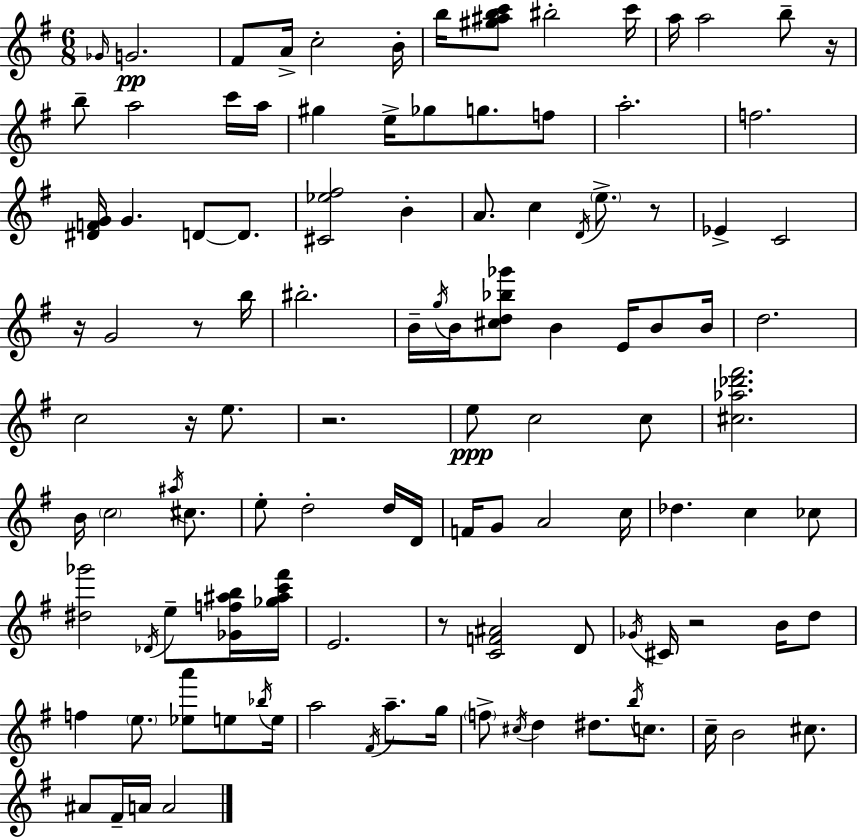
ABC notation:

X:1
T:
M:6/8
L:1/8
K:Em
{_G/2} !pp!=G6 | F !accent!A/2 .c4 .B/2 | b/2 [^g^abc'] .^b4 c'/2 | a/2 a4 !tenuto!b z/2 |
!tenuto!b a4 c'/2 a/2 | ^g2 !accent!e/2 _g =g3/2 =f | .a6 | =f6 |
[^D=FG]/2 G3 =D- =D3/2 | [^C_ef]4 .B2 | A3/2 c2 {/D/2} !accent!e3/2 z | !accent!_E2 C4 |
z/2 G4 z b/2 | .^b6 | !tenuto!B/2 {/g/2} B/2 [^cd_b_g'] =B2 E/2 =B =B/2 | d6 |
c4 z/2 e3/2 | z6 | !ppp!e c4 c | [^c_a_d'f']6 |
B/2 c4 {/^a/2} ^c3/2 | .e .d4 d/2 D/2 | =F/2 G A4 c/2 | _d3 c2 _c |
[^d_g']4 {/_D/2} !tenuto!e [_G=f^ab]/2 [_g^ac'^f']/2 | E6 | z [C=F^A]4 D | {/_G/2} ^C/2 z4 B/2 d |
=f2 e3/2 [_ea'] =e {/_b/2} =e/2 | a4 {/F/2} !tenuto!a3/2 g/2 | !accent!=f {/^c/2} d2 ^d3/2 {/b/2} =c3/2 | !tenuto!c/2 B4 ^c3/2 |
^A !tenuto!F/2 =A/2 =A4 |]